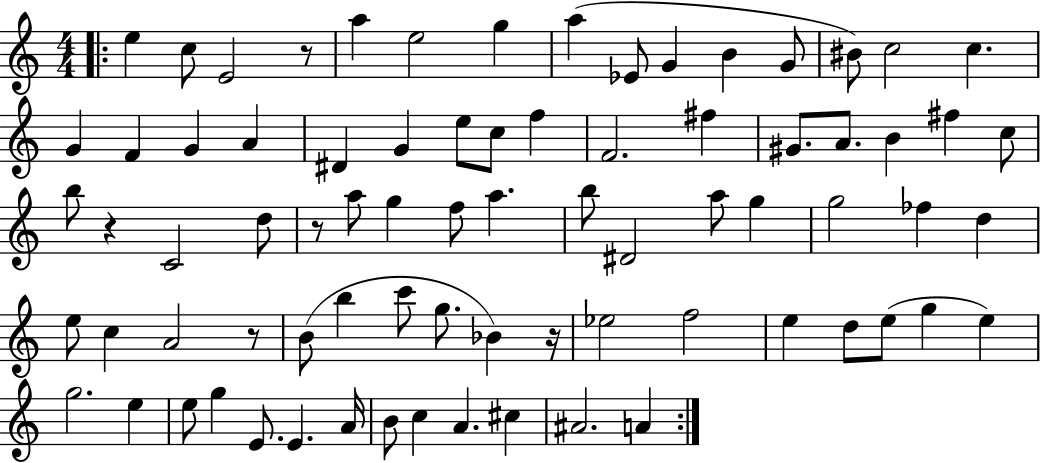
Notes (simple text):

E5/q C5/e E4/h R/e A5/q E5/h G5/q A5/q Eb4/e G4/q B4/q G4/e B#4/e C5/h C5/q. G4/q F4/q G4/q A4/q D#4/q G4/q E5/e C5/e F5/q F4/h. F#5/q G#4/e. A4/e. B4/q F#5/q C5/e B5/e R/q C4/h D5/e R/e A5/e G5/q F5/e A5/q. B5/e D#4/h A5/e G5/q G5/h Fb5/q D5/q E5/e C5/q A4/h R/e B4/e B5/q C6/e G5/e. Bb4/q R/s Eb5/h F5/h E5/q D5/e E5/e G5/q E5/q G5/h. E5/q E5/e G5/q E4/e. E4/q. A4/s B4/e C5/q A4/q. C#5/q A#4/h. A4/q